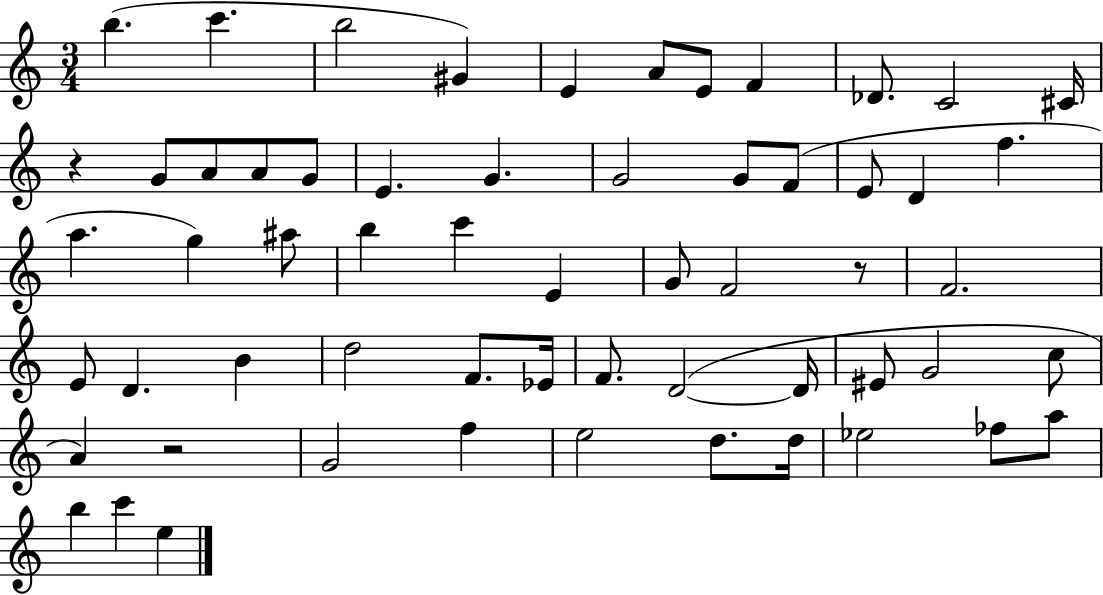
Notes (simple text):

B5/q. C6/q. B5/h G#4/q E4/q A4/e E4/e F4/q Db4/e. C4/h C#4/s R/q G4/e A4/e A4/e G4/e E4/q. G4/q. G4/h G4/e F4/e E4/e D4/q F5/q. A5/q. G5/q A#5/e B5/q C6/q E4/q G4/e F4/h R/e F4/h. E4/e D4/q. B4/q D5/h F4/e. Eb4/s F4/e. D4/h D4/s E#4/e G4/h C5/e A4/q R/h G4/h F5/q E5/h D5/e. D5/s Eb5/h Fb5/e A5/e B5/q C6/q E5/q